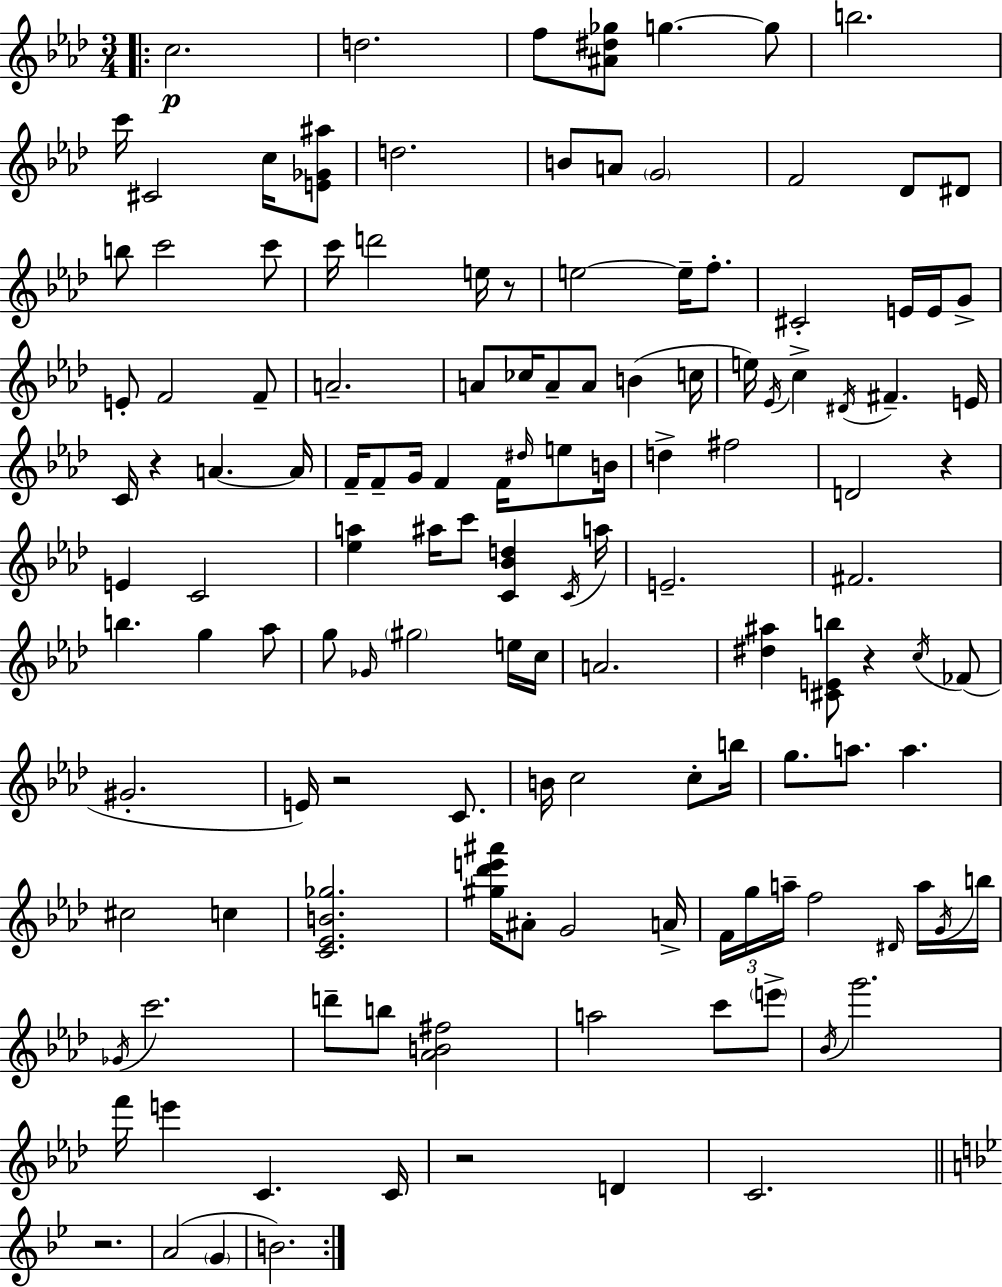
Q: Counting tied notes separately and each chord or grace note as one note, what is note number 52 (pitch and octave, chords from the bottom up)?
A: F4